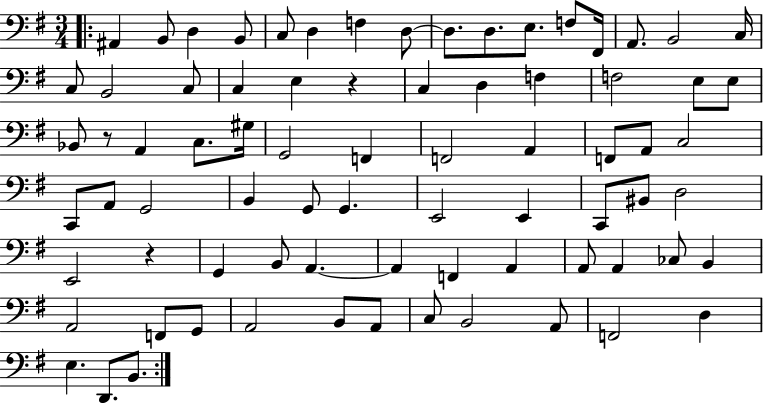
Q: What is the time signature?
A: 3/4